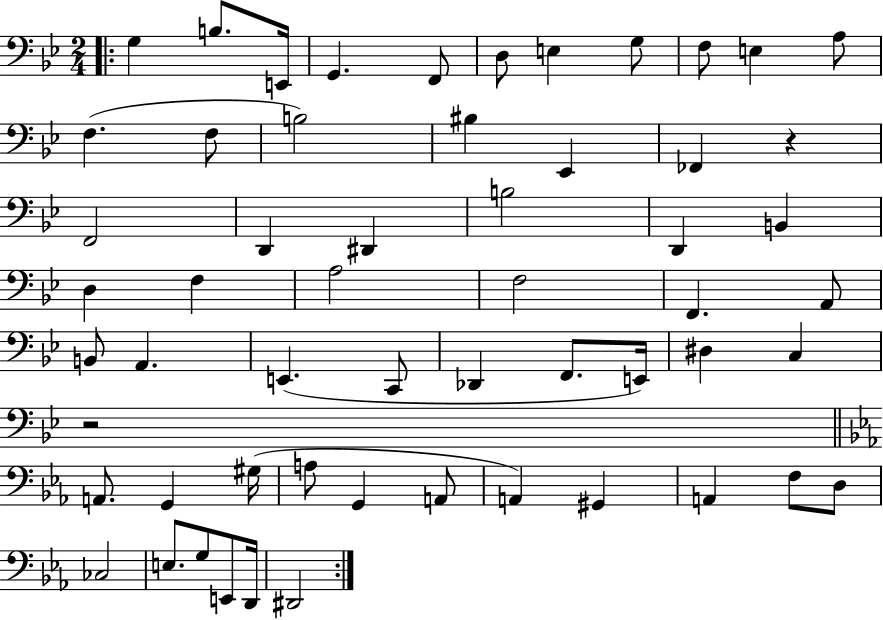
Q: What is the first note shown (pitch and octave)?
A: G3